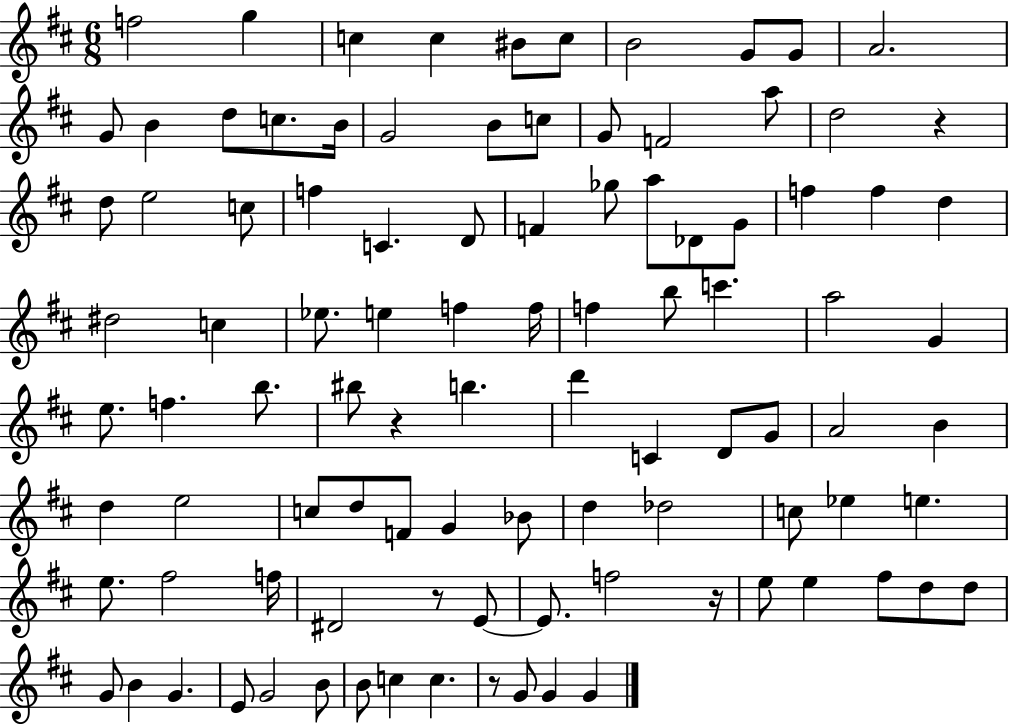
{
  \clef treble
  \numericTimeSignature
  \time 6/8
  \key d \major
  f''2 g''4 | c''4 c''4 bis'8 c''8 | b'2 g'8 g'8 | a'2. | \break g'8 b'4 d''8 c''8. b'16 | g'2 b'8 c''8 | g'8 f'2 a''8 | d''2 r4 | \break d''8 e''2 c''8 | f''4 c'4. d'8 | f'4 ges''8 a''8 des'8 g'8 | f''4 f''4 d''4 | \break dis''2 c''4 | ees''8. e''4 f''4 f''16 | f''4 b''8 c'''4. | a''2 g'4 | \break e''8. f''4. b''8. | bis''8 r4 b''4. | d'''4 c'4 d'8 g'8 | a'2 b'4 | \break d''4 e''2 | c''8 d''8 f'8 g'4 bes'8 | d''4 des''2 | c''8 ees''4 e''4. | \break e''8. fis''2 f''16 | dis'2 r8 e'8~ | e'8. f''2 r16 | e''8 e''4 fis''8 d''8 d''8 | \break g'8 b'4 g'4. | e'8 g'2 b'8 | b'8 c''4 c''4. | r8 g'8 g'4 g'4 | \break \bar "|."
}